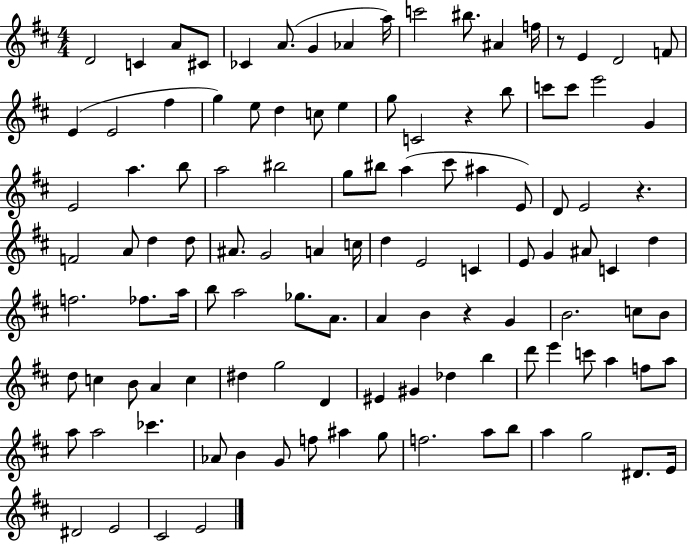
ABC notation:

X:1
T:
M:4/4
L:1/8
K:D
D4 =C2 A ^C | _C2 (A3/2 G2 _A2 =a/2) | =c'4 ^b3/2 ^A2 =f/2 | z E2 D4 =F |
(E2 E4 f2 | g2) e d2 =c e2 | g =C4 z2 b | =c' =c' e'4 G2 |
E4 a3 b | a4 ^b4 | g ^b (a2 c' ^a2 E) | D E4 z3 |
=F4 A d2 d | ^A3/2 G4 =A2 =c/2 | d2 E4 =C2 | E G2 ^A =C2 d2 |
=f6 _f3/2 a/2 | b a4 _g3/2 A3/2 | A2 B2 z2 G2 | B6 =c B |
d =c2 B A2 =c2 | ^d2 g4 =D2 | ^E2 ^G2 _d2 b2 | d' e'2 =c' a2 =f a |
a a4 _c'3 | _A B2 G =f ^a2 g | =f6 a b | a2 g4 ^D3/2 E/2 |
^D4 E4 | C4 E4 |]